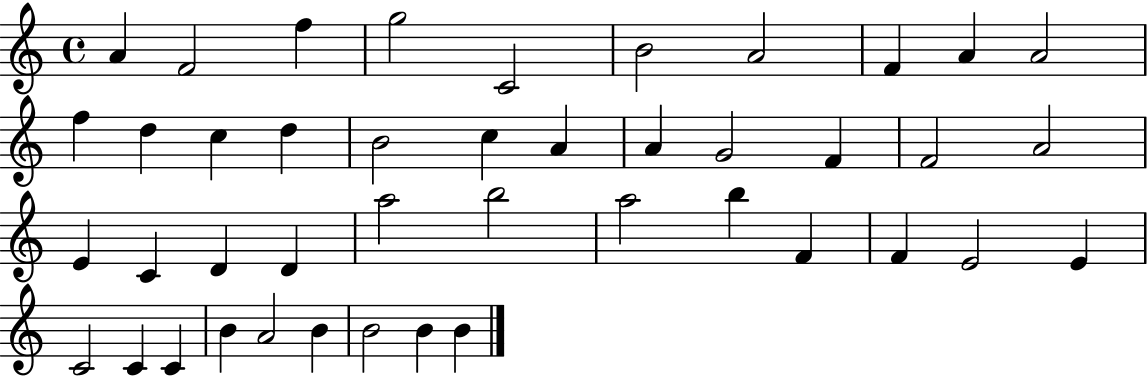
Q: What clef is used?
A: treble